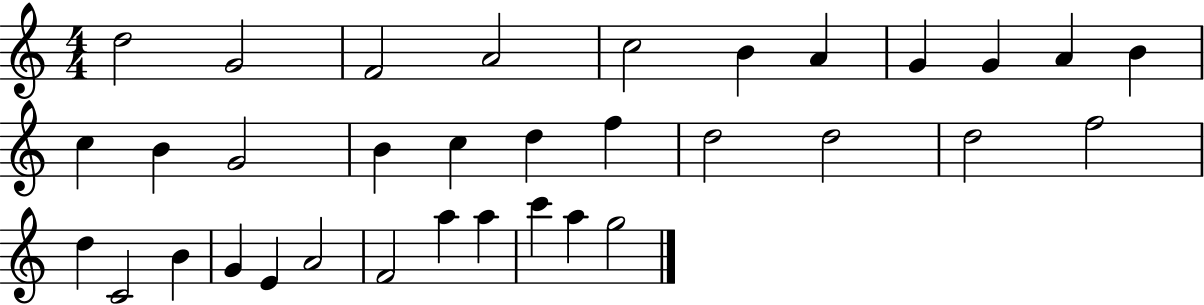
{
  \clef treble
  \numericTimeSignature
  \time 4/4
  \key c \major
  d''2 g'2 | f'2 a'2 | c''2 b'4 a'4 | g'4 g'4 a'4 b'4 | \break c''4 b'4 g'2 | b'4 c''4 d''4 f''4 | d''2 d''2 | d''2 f''2 | \break d''4 c'2 b'4 | g'4 e'4 a'2 | f'2 a''4 a''4 | c'''4 a''4 g''2 | \break \bar "|."
}